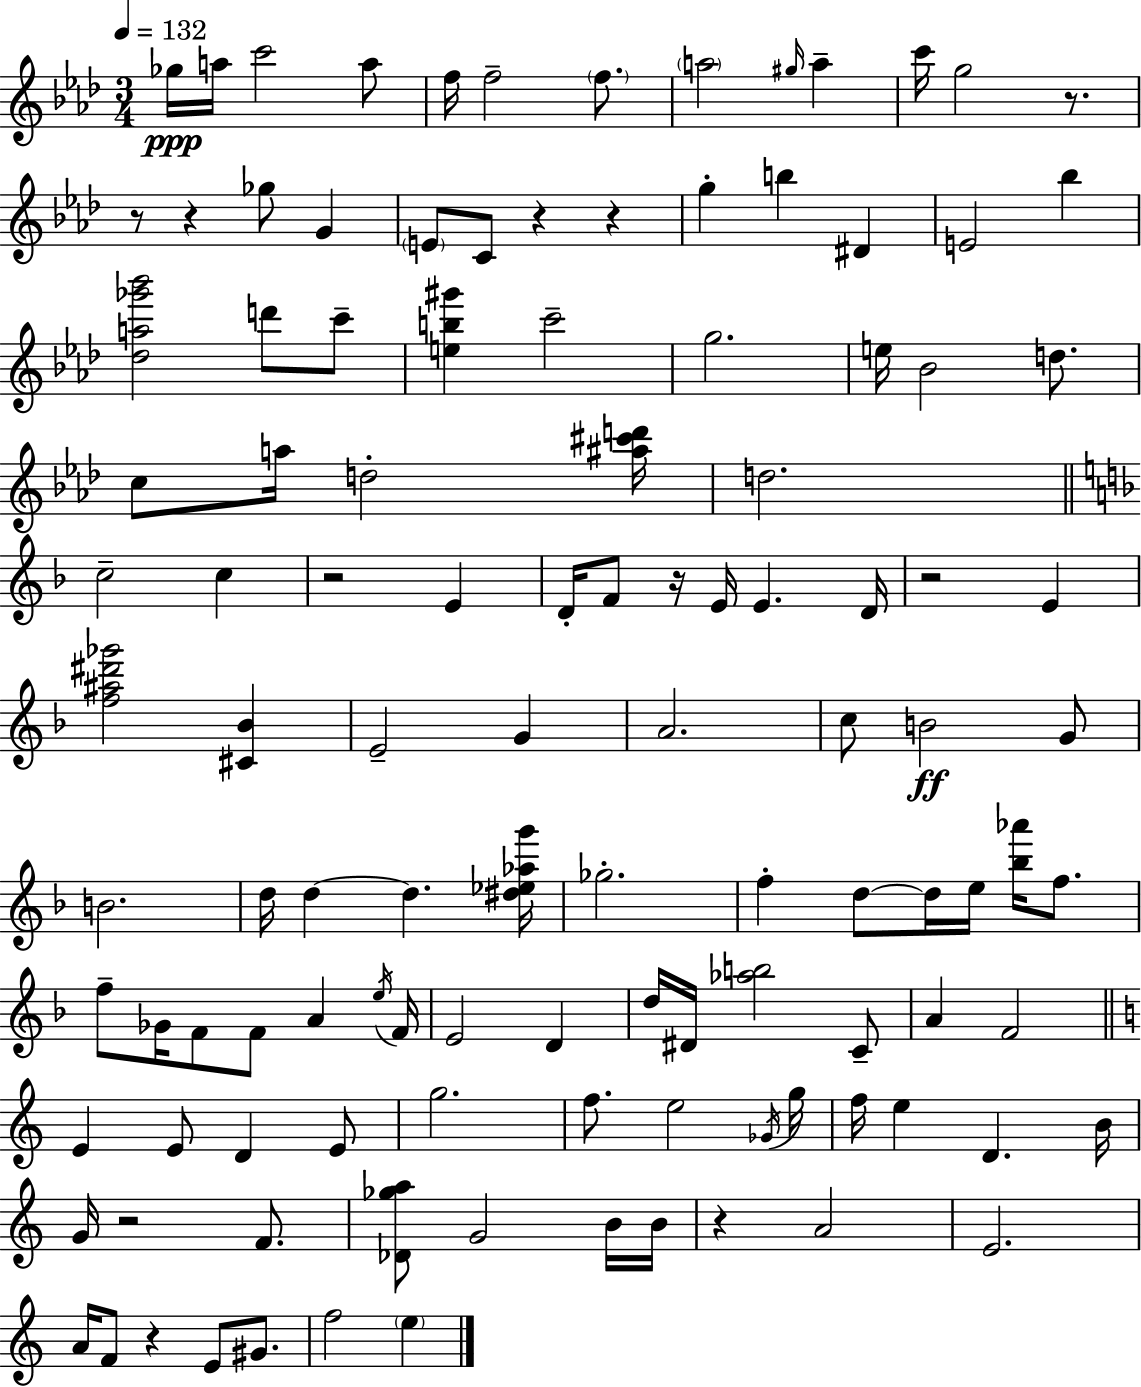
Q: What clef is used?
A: treble